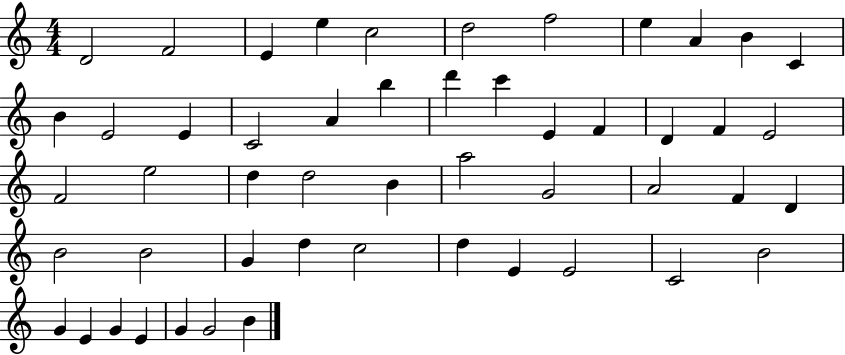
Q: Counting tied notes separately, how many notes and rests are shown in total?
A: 51